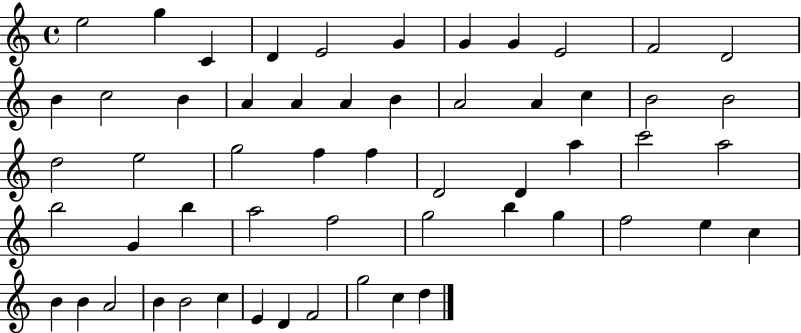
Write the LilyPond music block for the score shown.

{
  \clef treble
  \time 4/4
  \defaultTimeSignature
  \key c \major
  e''2 g''4 c'4 | d'4 e'2 g'4 | g'4 g'4 e'2 | f'2 d'2 | \break b'4 c''2 b'4 | a'4 a'4 a'4 b'4 | a'2 a'4 c''4 | b'2 b'2 | \break d''2 e''2 | g''2 f''4 f''4 | d'2 d'4 a''4 | c'''2 a''2 | \break b''2 g'4 b''4 | a''2 f''2 | g''2 b''4 g''4 | f''2 e''4 c''4 | \break b'4 b'4 a'2 | b'4 b'2 c''4 | e'4 d'4 f'2 | g''2 c''4 d''4 | \break \bar "|."
}